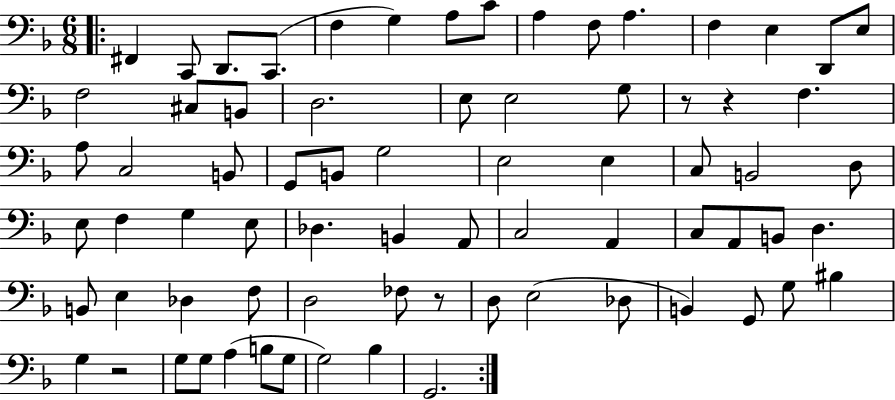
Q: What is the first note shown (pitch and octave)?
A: F#2